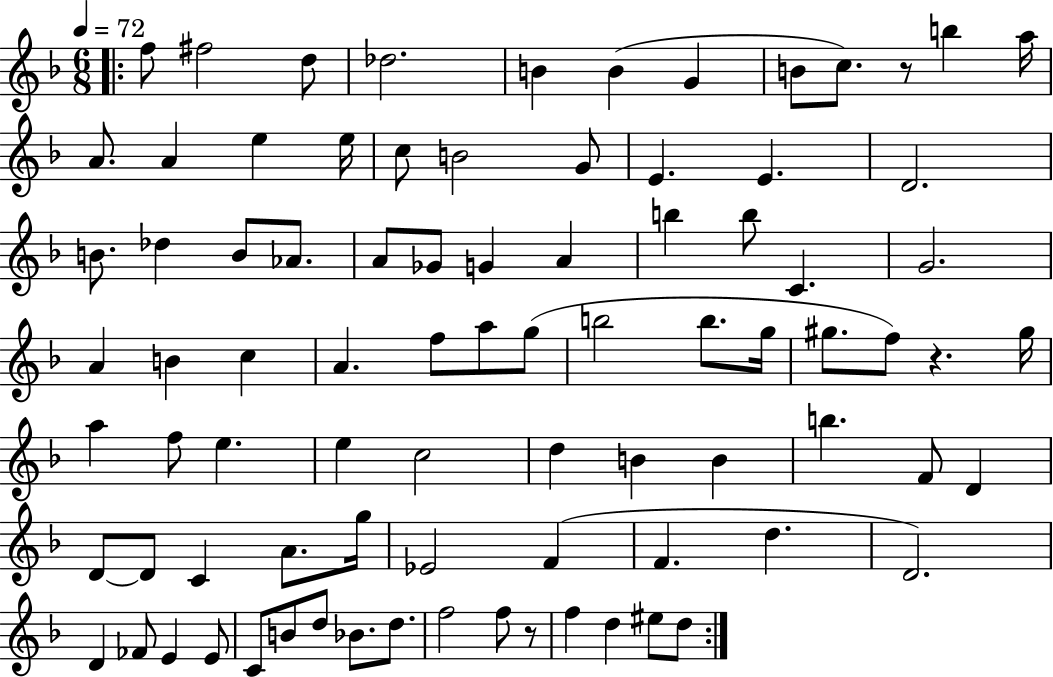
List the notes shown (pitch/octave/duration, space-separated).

F5/e F#5/h D5/e Db5/h. B4/q B4/q G4/q B4/e C5/e. R/e B5/q A5/s A4/e. A4/q E5/q E5/s C5/e B4/h G4/e E4/q. E4/q. D4/h. B4/e. Db5/q B4/e Ab4/e. A4/e Gb4/e G4/q A4/q B5/q B5/e C4/q. G4/h. A4/q B4/q C5/q A4/q. F5/e A5/e G5/e B5/h B5/e. G5/s G#5/e. F5/e R/q. G#5/s A5/q F5/e E5/q. E5/q C5/h D5/q B4/q B4/q B5/q. F4/e D4/q D4/e D4/e C4/q A4/e. G5/s Eb4/h F4/q F4/q. D5/q. D4/h. D4/q Fb4/e E4/q E4/e C4/e B4/e D5/e Bb4/e. D5/e. F5/h F5/e R/e F5/q D5/q E#5/e D5/e